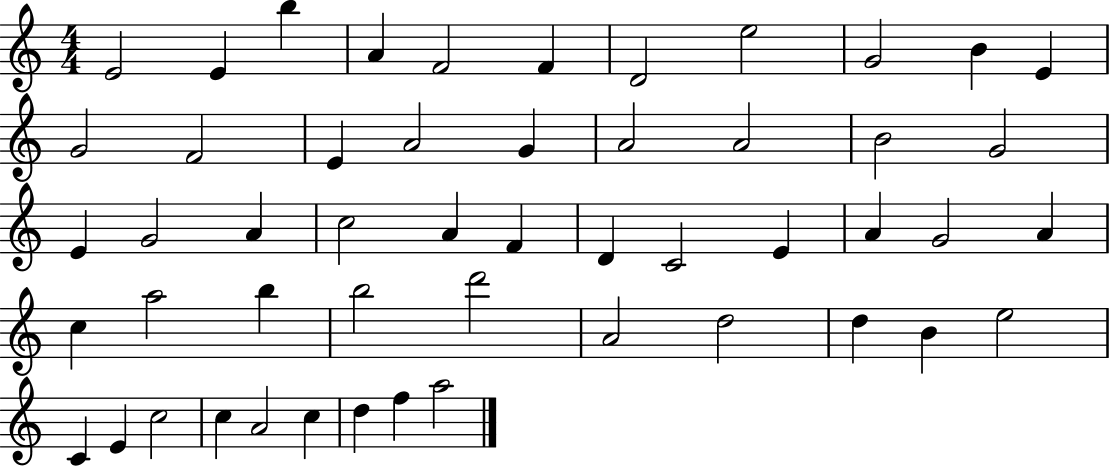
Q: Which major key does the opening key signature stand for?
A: C major